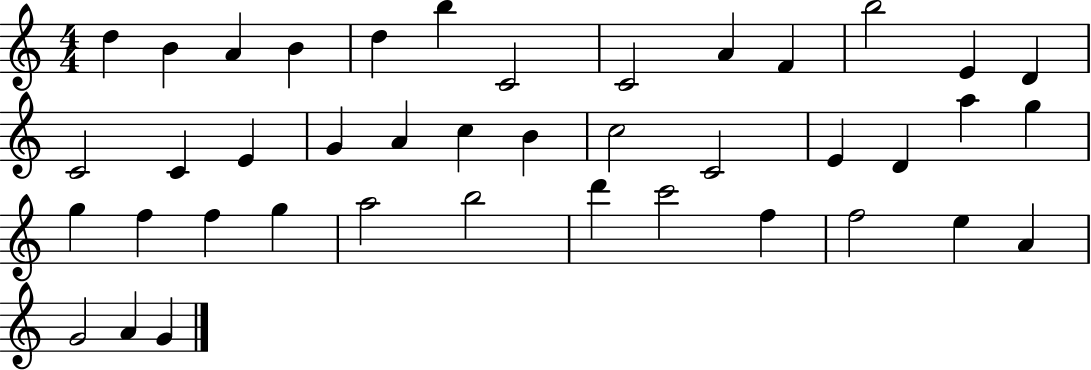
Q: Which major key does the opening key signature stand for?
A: C major